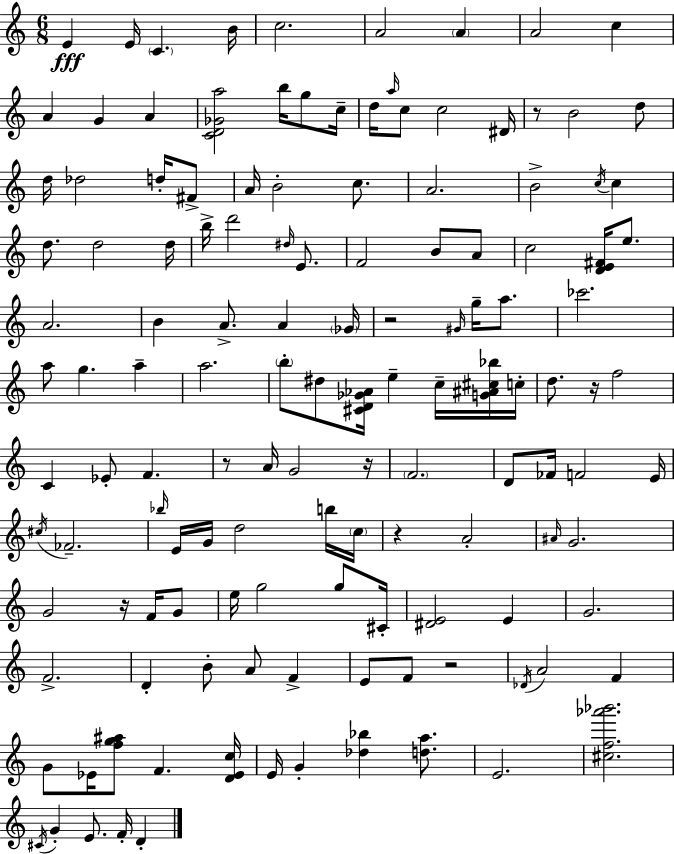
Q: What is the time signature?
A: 6/8